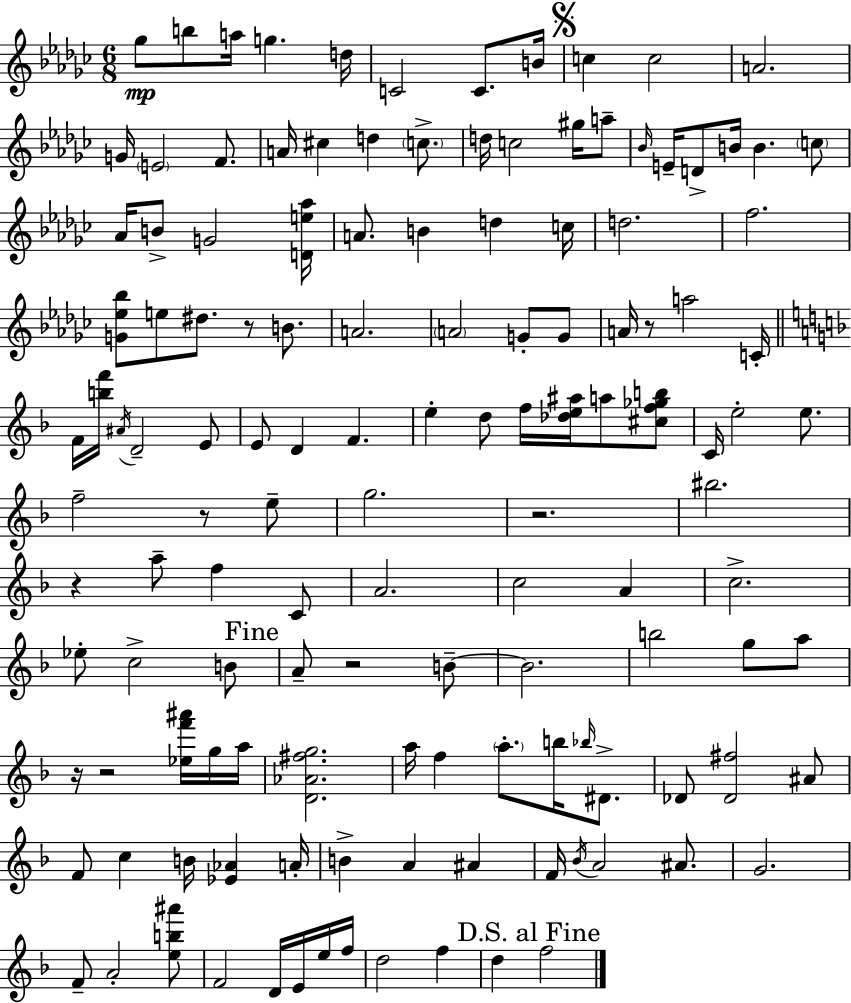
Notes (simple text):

Gb5/e B5/e A5/s G5/q. D5/s C4/h C4/e. B4/s C5/q C5/h A4/h. G4/s E4/h F4/e. A4/s C#5/q D5/q C5/e. D5/s C5/h G#5/s A5/e {Bb4/s} E4/s D4/e B4/s B4/q. C5/e Ab4/s B4/e G4/h [D4,E5,Ab5]/s A4/e. B4/q D5/q C5/s D5/h. F5/h. [G4,Eb5,Bb5]/e E5/e D#5/e. R/e B4/e. A4/h. A4/h G4/e G4/e A4/s R/e A5/h C4/s F4/s [B5,F6]/s {A#4/s} D4/h E4/e E4/e D4/q F4/q. E5/q D5/e F5/s [Db5,E5,A#5]/s A5/e [C#5,F5,Gb5,B5]/e C4/s E5/h E5/e. F5/h R/e E5/e G5/h. R/h. B#5/h. R/q A5/e F5/q C4/e A4/h. C5/h A4/q C5/h. Eb5/e C5/h B4/e A4/e R/h B4/e B4/h. B5/h G5/e A5/e R/s R/h [Eb5,F6,A#6]/s G5/s A5/s [D4,Ab4,F#5,G5]/h. A5/s F5/q A5/e. B5/s {Bb5/s} D#4/e. Db4/e [Db4,F#5]/h A#4/e F4/e C5/q B4/s [Eb4,Ab4]/q A4/s B4/q A4/q A#4/q F4/s {Bb4/s} A4/h A#4/e. G4/h. F4/e A4/h [E5,B5,A#6]/e F4/h D4/s E4/s E5/s F5/s D5/h F5/q D5/q F5/h